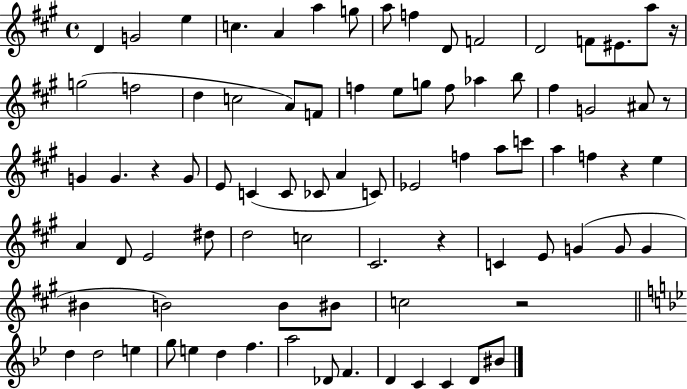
X:1
T:
M:C
L:1/8
K:A
D2 =G4 e2 | =c3 A2 a2 =g | a =f2 D =F4 | D4 =F ^E3/2 a z/2 |
(=g4 =f4 | d2 =c4 A) =F | =f2 e =g =f _a2 b | f2 =G4 ^A z |
=G2 =G3 z2 =G | E (=C2 =C _C A2 =C) | _E4 =f2 a =c' | a2 =f2 z2 e2 |
A2 D E4 ^d | d4 =c4 | C6 z2 | =C2 E (=G2 =G =G2 |
^B2 =B4) =B ^B | =c4 z4 ||
K:Bb
d2 d4 =e2 | g =e2 d2 f3 | a4 _D F3 | D2 C2 C2 D ^B |]